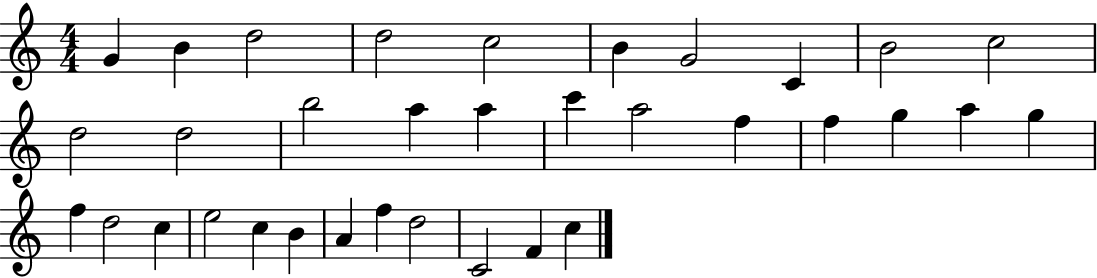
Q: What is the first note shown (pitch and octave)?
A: G4